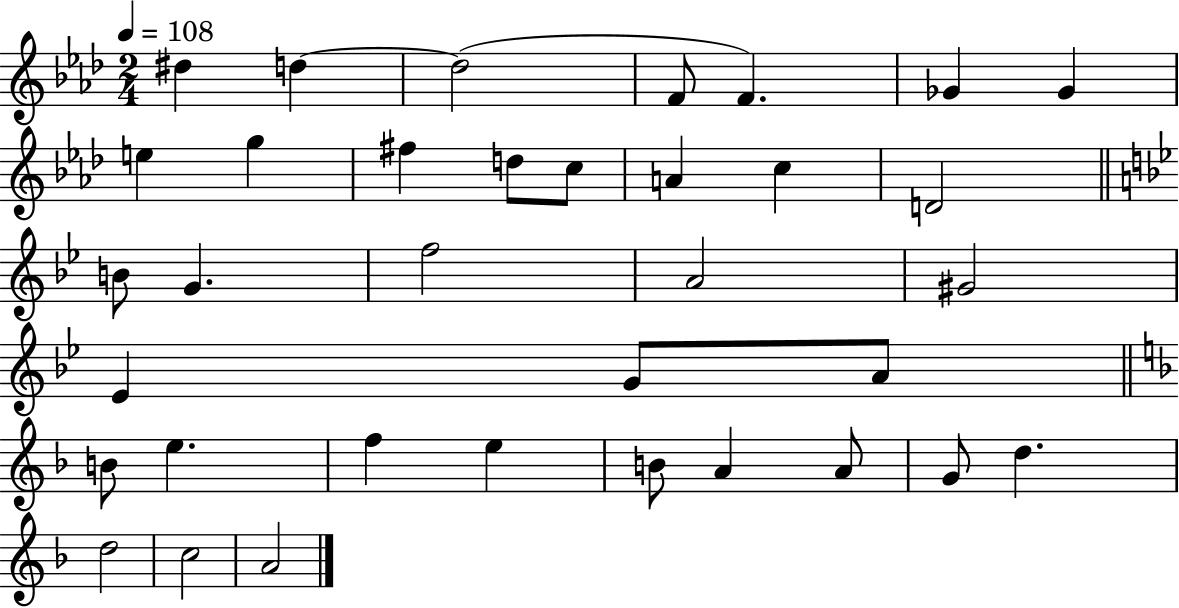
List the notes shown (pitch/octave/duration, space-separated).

D#5/q D5/q D5/h F4/e F4/q. Gb4/q Gb4/q E5/q G5/q F#5/q D5/e C5/e A4/q C5/q D4/h B4/e G4/q. F5/h A4/h G#4/h Eb4/q G4/e A4/e B4/e E5/q. F5/q E5/q B4/e A4/q A4/e G4/e D5/q. D5/h C5/h A4/h